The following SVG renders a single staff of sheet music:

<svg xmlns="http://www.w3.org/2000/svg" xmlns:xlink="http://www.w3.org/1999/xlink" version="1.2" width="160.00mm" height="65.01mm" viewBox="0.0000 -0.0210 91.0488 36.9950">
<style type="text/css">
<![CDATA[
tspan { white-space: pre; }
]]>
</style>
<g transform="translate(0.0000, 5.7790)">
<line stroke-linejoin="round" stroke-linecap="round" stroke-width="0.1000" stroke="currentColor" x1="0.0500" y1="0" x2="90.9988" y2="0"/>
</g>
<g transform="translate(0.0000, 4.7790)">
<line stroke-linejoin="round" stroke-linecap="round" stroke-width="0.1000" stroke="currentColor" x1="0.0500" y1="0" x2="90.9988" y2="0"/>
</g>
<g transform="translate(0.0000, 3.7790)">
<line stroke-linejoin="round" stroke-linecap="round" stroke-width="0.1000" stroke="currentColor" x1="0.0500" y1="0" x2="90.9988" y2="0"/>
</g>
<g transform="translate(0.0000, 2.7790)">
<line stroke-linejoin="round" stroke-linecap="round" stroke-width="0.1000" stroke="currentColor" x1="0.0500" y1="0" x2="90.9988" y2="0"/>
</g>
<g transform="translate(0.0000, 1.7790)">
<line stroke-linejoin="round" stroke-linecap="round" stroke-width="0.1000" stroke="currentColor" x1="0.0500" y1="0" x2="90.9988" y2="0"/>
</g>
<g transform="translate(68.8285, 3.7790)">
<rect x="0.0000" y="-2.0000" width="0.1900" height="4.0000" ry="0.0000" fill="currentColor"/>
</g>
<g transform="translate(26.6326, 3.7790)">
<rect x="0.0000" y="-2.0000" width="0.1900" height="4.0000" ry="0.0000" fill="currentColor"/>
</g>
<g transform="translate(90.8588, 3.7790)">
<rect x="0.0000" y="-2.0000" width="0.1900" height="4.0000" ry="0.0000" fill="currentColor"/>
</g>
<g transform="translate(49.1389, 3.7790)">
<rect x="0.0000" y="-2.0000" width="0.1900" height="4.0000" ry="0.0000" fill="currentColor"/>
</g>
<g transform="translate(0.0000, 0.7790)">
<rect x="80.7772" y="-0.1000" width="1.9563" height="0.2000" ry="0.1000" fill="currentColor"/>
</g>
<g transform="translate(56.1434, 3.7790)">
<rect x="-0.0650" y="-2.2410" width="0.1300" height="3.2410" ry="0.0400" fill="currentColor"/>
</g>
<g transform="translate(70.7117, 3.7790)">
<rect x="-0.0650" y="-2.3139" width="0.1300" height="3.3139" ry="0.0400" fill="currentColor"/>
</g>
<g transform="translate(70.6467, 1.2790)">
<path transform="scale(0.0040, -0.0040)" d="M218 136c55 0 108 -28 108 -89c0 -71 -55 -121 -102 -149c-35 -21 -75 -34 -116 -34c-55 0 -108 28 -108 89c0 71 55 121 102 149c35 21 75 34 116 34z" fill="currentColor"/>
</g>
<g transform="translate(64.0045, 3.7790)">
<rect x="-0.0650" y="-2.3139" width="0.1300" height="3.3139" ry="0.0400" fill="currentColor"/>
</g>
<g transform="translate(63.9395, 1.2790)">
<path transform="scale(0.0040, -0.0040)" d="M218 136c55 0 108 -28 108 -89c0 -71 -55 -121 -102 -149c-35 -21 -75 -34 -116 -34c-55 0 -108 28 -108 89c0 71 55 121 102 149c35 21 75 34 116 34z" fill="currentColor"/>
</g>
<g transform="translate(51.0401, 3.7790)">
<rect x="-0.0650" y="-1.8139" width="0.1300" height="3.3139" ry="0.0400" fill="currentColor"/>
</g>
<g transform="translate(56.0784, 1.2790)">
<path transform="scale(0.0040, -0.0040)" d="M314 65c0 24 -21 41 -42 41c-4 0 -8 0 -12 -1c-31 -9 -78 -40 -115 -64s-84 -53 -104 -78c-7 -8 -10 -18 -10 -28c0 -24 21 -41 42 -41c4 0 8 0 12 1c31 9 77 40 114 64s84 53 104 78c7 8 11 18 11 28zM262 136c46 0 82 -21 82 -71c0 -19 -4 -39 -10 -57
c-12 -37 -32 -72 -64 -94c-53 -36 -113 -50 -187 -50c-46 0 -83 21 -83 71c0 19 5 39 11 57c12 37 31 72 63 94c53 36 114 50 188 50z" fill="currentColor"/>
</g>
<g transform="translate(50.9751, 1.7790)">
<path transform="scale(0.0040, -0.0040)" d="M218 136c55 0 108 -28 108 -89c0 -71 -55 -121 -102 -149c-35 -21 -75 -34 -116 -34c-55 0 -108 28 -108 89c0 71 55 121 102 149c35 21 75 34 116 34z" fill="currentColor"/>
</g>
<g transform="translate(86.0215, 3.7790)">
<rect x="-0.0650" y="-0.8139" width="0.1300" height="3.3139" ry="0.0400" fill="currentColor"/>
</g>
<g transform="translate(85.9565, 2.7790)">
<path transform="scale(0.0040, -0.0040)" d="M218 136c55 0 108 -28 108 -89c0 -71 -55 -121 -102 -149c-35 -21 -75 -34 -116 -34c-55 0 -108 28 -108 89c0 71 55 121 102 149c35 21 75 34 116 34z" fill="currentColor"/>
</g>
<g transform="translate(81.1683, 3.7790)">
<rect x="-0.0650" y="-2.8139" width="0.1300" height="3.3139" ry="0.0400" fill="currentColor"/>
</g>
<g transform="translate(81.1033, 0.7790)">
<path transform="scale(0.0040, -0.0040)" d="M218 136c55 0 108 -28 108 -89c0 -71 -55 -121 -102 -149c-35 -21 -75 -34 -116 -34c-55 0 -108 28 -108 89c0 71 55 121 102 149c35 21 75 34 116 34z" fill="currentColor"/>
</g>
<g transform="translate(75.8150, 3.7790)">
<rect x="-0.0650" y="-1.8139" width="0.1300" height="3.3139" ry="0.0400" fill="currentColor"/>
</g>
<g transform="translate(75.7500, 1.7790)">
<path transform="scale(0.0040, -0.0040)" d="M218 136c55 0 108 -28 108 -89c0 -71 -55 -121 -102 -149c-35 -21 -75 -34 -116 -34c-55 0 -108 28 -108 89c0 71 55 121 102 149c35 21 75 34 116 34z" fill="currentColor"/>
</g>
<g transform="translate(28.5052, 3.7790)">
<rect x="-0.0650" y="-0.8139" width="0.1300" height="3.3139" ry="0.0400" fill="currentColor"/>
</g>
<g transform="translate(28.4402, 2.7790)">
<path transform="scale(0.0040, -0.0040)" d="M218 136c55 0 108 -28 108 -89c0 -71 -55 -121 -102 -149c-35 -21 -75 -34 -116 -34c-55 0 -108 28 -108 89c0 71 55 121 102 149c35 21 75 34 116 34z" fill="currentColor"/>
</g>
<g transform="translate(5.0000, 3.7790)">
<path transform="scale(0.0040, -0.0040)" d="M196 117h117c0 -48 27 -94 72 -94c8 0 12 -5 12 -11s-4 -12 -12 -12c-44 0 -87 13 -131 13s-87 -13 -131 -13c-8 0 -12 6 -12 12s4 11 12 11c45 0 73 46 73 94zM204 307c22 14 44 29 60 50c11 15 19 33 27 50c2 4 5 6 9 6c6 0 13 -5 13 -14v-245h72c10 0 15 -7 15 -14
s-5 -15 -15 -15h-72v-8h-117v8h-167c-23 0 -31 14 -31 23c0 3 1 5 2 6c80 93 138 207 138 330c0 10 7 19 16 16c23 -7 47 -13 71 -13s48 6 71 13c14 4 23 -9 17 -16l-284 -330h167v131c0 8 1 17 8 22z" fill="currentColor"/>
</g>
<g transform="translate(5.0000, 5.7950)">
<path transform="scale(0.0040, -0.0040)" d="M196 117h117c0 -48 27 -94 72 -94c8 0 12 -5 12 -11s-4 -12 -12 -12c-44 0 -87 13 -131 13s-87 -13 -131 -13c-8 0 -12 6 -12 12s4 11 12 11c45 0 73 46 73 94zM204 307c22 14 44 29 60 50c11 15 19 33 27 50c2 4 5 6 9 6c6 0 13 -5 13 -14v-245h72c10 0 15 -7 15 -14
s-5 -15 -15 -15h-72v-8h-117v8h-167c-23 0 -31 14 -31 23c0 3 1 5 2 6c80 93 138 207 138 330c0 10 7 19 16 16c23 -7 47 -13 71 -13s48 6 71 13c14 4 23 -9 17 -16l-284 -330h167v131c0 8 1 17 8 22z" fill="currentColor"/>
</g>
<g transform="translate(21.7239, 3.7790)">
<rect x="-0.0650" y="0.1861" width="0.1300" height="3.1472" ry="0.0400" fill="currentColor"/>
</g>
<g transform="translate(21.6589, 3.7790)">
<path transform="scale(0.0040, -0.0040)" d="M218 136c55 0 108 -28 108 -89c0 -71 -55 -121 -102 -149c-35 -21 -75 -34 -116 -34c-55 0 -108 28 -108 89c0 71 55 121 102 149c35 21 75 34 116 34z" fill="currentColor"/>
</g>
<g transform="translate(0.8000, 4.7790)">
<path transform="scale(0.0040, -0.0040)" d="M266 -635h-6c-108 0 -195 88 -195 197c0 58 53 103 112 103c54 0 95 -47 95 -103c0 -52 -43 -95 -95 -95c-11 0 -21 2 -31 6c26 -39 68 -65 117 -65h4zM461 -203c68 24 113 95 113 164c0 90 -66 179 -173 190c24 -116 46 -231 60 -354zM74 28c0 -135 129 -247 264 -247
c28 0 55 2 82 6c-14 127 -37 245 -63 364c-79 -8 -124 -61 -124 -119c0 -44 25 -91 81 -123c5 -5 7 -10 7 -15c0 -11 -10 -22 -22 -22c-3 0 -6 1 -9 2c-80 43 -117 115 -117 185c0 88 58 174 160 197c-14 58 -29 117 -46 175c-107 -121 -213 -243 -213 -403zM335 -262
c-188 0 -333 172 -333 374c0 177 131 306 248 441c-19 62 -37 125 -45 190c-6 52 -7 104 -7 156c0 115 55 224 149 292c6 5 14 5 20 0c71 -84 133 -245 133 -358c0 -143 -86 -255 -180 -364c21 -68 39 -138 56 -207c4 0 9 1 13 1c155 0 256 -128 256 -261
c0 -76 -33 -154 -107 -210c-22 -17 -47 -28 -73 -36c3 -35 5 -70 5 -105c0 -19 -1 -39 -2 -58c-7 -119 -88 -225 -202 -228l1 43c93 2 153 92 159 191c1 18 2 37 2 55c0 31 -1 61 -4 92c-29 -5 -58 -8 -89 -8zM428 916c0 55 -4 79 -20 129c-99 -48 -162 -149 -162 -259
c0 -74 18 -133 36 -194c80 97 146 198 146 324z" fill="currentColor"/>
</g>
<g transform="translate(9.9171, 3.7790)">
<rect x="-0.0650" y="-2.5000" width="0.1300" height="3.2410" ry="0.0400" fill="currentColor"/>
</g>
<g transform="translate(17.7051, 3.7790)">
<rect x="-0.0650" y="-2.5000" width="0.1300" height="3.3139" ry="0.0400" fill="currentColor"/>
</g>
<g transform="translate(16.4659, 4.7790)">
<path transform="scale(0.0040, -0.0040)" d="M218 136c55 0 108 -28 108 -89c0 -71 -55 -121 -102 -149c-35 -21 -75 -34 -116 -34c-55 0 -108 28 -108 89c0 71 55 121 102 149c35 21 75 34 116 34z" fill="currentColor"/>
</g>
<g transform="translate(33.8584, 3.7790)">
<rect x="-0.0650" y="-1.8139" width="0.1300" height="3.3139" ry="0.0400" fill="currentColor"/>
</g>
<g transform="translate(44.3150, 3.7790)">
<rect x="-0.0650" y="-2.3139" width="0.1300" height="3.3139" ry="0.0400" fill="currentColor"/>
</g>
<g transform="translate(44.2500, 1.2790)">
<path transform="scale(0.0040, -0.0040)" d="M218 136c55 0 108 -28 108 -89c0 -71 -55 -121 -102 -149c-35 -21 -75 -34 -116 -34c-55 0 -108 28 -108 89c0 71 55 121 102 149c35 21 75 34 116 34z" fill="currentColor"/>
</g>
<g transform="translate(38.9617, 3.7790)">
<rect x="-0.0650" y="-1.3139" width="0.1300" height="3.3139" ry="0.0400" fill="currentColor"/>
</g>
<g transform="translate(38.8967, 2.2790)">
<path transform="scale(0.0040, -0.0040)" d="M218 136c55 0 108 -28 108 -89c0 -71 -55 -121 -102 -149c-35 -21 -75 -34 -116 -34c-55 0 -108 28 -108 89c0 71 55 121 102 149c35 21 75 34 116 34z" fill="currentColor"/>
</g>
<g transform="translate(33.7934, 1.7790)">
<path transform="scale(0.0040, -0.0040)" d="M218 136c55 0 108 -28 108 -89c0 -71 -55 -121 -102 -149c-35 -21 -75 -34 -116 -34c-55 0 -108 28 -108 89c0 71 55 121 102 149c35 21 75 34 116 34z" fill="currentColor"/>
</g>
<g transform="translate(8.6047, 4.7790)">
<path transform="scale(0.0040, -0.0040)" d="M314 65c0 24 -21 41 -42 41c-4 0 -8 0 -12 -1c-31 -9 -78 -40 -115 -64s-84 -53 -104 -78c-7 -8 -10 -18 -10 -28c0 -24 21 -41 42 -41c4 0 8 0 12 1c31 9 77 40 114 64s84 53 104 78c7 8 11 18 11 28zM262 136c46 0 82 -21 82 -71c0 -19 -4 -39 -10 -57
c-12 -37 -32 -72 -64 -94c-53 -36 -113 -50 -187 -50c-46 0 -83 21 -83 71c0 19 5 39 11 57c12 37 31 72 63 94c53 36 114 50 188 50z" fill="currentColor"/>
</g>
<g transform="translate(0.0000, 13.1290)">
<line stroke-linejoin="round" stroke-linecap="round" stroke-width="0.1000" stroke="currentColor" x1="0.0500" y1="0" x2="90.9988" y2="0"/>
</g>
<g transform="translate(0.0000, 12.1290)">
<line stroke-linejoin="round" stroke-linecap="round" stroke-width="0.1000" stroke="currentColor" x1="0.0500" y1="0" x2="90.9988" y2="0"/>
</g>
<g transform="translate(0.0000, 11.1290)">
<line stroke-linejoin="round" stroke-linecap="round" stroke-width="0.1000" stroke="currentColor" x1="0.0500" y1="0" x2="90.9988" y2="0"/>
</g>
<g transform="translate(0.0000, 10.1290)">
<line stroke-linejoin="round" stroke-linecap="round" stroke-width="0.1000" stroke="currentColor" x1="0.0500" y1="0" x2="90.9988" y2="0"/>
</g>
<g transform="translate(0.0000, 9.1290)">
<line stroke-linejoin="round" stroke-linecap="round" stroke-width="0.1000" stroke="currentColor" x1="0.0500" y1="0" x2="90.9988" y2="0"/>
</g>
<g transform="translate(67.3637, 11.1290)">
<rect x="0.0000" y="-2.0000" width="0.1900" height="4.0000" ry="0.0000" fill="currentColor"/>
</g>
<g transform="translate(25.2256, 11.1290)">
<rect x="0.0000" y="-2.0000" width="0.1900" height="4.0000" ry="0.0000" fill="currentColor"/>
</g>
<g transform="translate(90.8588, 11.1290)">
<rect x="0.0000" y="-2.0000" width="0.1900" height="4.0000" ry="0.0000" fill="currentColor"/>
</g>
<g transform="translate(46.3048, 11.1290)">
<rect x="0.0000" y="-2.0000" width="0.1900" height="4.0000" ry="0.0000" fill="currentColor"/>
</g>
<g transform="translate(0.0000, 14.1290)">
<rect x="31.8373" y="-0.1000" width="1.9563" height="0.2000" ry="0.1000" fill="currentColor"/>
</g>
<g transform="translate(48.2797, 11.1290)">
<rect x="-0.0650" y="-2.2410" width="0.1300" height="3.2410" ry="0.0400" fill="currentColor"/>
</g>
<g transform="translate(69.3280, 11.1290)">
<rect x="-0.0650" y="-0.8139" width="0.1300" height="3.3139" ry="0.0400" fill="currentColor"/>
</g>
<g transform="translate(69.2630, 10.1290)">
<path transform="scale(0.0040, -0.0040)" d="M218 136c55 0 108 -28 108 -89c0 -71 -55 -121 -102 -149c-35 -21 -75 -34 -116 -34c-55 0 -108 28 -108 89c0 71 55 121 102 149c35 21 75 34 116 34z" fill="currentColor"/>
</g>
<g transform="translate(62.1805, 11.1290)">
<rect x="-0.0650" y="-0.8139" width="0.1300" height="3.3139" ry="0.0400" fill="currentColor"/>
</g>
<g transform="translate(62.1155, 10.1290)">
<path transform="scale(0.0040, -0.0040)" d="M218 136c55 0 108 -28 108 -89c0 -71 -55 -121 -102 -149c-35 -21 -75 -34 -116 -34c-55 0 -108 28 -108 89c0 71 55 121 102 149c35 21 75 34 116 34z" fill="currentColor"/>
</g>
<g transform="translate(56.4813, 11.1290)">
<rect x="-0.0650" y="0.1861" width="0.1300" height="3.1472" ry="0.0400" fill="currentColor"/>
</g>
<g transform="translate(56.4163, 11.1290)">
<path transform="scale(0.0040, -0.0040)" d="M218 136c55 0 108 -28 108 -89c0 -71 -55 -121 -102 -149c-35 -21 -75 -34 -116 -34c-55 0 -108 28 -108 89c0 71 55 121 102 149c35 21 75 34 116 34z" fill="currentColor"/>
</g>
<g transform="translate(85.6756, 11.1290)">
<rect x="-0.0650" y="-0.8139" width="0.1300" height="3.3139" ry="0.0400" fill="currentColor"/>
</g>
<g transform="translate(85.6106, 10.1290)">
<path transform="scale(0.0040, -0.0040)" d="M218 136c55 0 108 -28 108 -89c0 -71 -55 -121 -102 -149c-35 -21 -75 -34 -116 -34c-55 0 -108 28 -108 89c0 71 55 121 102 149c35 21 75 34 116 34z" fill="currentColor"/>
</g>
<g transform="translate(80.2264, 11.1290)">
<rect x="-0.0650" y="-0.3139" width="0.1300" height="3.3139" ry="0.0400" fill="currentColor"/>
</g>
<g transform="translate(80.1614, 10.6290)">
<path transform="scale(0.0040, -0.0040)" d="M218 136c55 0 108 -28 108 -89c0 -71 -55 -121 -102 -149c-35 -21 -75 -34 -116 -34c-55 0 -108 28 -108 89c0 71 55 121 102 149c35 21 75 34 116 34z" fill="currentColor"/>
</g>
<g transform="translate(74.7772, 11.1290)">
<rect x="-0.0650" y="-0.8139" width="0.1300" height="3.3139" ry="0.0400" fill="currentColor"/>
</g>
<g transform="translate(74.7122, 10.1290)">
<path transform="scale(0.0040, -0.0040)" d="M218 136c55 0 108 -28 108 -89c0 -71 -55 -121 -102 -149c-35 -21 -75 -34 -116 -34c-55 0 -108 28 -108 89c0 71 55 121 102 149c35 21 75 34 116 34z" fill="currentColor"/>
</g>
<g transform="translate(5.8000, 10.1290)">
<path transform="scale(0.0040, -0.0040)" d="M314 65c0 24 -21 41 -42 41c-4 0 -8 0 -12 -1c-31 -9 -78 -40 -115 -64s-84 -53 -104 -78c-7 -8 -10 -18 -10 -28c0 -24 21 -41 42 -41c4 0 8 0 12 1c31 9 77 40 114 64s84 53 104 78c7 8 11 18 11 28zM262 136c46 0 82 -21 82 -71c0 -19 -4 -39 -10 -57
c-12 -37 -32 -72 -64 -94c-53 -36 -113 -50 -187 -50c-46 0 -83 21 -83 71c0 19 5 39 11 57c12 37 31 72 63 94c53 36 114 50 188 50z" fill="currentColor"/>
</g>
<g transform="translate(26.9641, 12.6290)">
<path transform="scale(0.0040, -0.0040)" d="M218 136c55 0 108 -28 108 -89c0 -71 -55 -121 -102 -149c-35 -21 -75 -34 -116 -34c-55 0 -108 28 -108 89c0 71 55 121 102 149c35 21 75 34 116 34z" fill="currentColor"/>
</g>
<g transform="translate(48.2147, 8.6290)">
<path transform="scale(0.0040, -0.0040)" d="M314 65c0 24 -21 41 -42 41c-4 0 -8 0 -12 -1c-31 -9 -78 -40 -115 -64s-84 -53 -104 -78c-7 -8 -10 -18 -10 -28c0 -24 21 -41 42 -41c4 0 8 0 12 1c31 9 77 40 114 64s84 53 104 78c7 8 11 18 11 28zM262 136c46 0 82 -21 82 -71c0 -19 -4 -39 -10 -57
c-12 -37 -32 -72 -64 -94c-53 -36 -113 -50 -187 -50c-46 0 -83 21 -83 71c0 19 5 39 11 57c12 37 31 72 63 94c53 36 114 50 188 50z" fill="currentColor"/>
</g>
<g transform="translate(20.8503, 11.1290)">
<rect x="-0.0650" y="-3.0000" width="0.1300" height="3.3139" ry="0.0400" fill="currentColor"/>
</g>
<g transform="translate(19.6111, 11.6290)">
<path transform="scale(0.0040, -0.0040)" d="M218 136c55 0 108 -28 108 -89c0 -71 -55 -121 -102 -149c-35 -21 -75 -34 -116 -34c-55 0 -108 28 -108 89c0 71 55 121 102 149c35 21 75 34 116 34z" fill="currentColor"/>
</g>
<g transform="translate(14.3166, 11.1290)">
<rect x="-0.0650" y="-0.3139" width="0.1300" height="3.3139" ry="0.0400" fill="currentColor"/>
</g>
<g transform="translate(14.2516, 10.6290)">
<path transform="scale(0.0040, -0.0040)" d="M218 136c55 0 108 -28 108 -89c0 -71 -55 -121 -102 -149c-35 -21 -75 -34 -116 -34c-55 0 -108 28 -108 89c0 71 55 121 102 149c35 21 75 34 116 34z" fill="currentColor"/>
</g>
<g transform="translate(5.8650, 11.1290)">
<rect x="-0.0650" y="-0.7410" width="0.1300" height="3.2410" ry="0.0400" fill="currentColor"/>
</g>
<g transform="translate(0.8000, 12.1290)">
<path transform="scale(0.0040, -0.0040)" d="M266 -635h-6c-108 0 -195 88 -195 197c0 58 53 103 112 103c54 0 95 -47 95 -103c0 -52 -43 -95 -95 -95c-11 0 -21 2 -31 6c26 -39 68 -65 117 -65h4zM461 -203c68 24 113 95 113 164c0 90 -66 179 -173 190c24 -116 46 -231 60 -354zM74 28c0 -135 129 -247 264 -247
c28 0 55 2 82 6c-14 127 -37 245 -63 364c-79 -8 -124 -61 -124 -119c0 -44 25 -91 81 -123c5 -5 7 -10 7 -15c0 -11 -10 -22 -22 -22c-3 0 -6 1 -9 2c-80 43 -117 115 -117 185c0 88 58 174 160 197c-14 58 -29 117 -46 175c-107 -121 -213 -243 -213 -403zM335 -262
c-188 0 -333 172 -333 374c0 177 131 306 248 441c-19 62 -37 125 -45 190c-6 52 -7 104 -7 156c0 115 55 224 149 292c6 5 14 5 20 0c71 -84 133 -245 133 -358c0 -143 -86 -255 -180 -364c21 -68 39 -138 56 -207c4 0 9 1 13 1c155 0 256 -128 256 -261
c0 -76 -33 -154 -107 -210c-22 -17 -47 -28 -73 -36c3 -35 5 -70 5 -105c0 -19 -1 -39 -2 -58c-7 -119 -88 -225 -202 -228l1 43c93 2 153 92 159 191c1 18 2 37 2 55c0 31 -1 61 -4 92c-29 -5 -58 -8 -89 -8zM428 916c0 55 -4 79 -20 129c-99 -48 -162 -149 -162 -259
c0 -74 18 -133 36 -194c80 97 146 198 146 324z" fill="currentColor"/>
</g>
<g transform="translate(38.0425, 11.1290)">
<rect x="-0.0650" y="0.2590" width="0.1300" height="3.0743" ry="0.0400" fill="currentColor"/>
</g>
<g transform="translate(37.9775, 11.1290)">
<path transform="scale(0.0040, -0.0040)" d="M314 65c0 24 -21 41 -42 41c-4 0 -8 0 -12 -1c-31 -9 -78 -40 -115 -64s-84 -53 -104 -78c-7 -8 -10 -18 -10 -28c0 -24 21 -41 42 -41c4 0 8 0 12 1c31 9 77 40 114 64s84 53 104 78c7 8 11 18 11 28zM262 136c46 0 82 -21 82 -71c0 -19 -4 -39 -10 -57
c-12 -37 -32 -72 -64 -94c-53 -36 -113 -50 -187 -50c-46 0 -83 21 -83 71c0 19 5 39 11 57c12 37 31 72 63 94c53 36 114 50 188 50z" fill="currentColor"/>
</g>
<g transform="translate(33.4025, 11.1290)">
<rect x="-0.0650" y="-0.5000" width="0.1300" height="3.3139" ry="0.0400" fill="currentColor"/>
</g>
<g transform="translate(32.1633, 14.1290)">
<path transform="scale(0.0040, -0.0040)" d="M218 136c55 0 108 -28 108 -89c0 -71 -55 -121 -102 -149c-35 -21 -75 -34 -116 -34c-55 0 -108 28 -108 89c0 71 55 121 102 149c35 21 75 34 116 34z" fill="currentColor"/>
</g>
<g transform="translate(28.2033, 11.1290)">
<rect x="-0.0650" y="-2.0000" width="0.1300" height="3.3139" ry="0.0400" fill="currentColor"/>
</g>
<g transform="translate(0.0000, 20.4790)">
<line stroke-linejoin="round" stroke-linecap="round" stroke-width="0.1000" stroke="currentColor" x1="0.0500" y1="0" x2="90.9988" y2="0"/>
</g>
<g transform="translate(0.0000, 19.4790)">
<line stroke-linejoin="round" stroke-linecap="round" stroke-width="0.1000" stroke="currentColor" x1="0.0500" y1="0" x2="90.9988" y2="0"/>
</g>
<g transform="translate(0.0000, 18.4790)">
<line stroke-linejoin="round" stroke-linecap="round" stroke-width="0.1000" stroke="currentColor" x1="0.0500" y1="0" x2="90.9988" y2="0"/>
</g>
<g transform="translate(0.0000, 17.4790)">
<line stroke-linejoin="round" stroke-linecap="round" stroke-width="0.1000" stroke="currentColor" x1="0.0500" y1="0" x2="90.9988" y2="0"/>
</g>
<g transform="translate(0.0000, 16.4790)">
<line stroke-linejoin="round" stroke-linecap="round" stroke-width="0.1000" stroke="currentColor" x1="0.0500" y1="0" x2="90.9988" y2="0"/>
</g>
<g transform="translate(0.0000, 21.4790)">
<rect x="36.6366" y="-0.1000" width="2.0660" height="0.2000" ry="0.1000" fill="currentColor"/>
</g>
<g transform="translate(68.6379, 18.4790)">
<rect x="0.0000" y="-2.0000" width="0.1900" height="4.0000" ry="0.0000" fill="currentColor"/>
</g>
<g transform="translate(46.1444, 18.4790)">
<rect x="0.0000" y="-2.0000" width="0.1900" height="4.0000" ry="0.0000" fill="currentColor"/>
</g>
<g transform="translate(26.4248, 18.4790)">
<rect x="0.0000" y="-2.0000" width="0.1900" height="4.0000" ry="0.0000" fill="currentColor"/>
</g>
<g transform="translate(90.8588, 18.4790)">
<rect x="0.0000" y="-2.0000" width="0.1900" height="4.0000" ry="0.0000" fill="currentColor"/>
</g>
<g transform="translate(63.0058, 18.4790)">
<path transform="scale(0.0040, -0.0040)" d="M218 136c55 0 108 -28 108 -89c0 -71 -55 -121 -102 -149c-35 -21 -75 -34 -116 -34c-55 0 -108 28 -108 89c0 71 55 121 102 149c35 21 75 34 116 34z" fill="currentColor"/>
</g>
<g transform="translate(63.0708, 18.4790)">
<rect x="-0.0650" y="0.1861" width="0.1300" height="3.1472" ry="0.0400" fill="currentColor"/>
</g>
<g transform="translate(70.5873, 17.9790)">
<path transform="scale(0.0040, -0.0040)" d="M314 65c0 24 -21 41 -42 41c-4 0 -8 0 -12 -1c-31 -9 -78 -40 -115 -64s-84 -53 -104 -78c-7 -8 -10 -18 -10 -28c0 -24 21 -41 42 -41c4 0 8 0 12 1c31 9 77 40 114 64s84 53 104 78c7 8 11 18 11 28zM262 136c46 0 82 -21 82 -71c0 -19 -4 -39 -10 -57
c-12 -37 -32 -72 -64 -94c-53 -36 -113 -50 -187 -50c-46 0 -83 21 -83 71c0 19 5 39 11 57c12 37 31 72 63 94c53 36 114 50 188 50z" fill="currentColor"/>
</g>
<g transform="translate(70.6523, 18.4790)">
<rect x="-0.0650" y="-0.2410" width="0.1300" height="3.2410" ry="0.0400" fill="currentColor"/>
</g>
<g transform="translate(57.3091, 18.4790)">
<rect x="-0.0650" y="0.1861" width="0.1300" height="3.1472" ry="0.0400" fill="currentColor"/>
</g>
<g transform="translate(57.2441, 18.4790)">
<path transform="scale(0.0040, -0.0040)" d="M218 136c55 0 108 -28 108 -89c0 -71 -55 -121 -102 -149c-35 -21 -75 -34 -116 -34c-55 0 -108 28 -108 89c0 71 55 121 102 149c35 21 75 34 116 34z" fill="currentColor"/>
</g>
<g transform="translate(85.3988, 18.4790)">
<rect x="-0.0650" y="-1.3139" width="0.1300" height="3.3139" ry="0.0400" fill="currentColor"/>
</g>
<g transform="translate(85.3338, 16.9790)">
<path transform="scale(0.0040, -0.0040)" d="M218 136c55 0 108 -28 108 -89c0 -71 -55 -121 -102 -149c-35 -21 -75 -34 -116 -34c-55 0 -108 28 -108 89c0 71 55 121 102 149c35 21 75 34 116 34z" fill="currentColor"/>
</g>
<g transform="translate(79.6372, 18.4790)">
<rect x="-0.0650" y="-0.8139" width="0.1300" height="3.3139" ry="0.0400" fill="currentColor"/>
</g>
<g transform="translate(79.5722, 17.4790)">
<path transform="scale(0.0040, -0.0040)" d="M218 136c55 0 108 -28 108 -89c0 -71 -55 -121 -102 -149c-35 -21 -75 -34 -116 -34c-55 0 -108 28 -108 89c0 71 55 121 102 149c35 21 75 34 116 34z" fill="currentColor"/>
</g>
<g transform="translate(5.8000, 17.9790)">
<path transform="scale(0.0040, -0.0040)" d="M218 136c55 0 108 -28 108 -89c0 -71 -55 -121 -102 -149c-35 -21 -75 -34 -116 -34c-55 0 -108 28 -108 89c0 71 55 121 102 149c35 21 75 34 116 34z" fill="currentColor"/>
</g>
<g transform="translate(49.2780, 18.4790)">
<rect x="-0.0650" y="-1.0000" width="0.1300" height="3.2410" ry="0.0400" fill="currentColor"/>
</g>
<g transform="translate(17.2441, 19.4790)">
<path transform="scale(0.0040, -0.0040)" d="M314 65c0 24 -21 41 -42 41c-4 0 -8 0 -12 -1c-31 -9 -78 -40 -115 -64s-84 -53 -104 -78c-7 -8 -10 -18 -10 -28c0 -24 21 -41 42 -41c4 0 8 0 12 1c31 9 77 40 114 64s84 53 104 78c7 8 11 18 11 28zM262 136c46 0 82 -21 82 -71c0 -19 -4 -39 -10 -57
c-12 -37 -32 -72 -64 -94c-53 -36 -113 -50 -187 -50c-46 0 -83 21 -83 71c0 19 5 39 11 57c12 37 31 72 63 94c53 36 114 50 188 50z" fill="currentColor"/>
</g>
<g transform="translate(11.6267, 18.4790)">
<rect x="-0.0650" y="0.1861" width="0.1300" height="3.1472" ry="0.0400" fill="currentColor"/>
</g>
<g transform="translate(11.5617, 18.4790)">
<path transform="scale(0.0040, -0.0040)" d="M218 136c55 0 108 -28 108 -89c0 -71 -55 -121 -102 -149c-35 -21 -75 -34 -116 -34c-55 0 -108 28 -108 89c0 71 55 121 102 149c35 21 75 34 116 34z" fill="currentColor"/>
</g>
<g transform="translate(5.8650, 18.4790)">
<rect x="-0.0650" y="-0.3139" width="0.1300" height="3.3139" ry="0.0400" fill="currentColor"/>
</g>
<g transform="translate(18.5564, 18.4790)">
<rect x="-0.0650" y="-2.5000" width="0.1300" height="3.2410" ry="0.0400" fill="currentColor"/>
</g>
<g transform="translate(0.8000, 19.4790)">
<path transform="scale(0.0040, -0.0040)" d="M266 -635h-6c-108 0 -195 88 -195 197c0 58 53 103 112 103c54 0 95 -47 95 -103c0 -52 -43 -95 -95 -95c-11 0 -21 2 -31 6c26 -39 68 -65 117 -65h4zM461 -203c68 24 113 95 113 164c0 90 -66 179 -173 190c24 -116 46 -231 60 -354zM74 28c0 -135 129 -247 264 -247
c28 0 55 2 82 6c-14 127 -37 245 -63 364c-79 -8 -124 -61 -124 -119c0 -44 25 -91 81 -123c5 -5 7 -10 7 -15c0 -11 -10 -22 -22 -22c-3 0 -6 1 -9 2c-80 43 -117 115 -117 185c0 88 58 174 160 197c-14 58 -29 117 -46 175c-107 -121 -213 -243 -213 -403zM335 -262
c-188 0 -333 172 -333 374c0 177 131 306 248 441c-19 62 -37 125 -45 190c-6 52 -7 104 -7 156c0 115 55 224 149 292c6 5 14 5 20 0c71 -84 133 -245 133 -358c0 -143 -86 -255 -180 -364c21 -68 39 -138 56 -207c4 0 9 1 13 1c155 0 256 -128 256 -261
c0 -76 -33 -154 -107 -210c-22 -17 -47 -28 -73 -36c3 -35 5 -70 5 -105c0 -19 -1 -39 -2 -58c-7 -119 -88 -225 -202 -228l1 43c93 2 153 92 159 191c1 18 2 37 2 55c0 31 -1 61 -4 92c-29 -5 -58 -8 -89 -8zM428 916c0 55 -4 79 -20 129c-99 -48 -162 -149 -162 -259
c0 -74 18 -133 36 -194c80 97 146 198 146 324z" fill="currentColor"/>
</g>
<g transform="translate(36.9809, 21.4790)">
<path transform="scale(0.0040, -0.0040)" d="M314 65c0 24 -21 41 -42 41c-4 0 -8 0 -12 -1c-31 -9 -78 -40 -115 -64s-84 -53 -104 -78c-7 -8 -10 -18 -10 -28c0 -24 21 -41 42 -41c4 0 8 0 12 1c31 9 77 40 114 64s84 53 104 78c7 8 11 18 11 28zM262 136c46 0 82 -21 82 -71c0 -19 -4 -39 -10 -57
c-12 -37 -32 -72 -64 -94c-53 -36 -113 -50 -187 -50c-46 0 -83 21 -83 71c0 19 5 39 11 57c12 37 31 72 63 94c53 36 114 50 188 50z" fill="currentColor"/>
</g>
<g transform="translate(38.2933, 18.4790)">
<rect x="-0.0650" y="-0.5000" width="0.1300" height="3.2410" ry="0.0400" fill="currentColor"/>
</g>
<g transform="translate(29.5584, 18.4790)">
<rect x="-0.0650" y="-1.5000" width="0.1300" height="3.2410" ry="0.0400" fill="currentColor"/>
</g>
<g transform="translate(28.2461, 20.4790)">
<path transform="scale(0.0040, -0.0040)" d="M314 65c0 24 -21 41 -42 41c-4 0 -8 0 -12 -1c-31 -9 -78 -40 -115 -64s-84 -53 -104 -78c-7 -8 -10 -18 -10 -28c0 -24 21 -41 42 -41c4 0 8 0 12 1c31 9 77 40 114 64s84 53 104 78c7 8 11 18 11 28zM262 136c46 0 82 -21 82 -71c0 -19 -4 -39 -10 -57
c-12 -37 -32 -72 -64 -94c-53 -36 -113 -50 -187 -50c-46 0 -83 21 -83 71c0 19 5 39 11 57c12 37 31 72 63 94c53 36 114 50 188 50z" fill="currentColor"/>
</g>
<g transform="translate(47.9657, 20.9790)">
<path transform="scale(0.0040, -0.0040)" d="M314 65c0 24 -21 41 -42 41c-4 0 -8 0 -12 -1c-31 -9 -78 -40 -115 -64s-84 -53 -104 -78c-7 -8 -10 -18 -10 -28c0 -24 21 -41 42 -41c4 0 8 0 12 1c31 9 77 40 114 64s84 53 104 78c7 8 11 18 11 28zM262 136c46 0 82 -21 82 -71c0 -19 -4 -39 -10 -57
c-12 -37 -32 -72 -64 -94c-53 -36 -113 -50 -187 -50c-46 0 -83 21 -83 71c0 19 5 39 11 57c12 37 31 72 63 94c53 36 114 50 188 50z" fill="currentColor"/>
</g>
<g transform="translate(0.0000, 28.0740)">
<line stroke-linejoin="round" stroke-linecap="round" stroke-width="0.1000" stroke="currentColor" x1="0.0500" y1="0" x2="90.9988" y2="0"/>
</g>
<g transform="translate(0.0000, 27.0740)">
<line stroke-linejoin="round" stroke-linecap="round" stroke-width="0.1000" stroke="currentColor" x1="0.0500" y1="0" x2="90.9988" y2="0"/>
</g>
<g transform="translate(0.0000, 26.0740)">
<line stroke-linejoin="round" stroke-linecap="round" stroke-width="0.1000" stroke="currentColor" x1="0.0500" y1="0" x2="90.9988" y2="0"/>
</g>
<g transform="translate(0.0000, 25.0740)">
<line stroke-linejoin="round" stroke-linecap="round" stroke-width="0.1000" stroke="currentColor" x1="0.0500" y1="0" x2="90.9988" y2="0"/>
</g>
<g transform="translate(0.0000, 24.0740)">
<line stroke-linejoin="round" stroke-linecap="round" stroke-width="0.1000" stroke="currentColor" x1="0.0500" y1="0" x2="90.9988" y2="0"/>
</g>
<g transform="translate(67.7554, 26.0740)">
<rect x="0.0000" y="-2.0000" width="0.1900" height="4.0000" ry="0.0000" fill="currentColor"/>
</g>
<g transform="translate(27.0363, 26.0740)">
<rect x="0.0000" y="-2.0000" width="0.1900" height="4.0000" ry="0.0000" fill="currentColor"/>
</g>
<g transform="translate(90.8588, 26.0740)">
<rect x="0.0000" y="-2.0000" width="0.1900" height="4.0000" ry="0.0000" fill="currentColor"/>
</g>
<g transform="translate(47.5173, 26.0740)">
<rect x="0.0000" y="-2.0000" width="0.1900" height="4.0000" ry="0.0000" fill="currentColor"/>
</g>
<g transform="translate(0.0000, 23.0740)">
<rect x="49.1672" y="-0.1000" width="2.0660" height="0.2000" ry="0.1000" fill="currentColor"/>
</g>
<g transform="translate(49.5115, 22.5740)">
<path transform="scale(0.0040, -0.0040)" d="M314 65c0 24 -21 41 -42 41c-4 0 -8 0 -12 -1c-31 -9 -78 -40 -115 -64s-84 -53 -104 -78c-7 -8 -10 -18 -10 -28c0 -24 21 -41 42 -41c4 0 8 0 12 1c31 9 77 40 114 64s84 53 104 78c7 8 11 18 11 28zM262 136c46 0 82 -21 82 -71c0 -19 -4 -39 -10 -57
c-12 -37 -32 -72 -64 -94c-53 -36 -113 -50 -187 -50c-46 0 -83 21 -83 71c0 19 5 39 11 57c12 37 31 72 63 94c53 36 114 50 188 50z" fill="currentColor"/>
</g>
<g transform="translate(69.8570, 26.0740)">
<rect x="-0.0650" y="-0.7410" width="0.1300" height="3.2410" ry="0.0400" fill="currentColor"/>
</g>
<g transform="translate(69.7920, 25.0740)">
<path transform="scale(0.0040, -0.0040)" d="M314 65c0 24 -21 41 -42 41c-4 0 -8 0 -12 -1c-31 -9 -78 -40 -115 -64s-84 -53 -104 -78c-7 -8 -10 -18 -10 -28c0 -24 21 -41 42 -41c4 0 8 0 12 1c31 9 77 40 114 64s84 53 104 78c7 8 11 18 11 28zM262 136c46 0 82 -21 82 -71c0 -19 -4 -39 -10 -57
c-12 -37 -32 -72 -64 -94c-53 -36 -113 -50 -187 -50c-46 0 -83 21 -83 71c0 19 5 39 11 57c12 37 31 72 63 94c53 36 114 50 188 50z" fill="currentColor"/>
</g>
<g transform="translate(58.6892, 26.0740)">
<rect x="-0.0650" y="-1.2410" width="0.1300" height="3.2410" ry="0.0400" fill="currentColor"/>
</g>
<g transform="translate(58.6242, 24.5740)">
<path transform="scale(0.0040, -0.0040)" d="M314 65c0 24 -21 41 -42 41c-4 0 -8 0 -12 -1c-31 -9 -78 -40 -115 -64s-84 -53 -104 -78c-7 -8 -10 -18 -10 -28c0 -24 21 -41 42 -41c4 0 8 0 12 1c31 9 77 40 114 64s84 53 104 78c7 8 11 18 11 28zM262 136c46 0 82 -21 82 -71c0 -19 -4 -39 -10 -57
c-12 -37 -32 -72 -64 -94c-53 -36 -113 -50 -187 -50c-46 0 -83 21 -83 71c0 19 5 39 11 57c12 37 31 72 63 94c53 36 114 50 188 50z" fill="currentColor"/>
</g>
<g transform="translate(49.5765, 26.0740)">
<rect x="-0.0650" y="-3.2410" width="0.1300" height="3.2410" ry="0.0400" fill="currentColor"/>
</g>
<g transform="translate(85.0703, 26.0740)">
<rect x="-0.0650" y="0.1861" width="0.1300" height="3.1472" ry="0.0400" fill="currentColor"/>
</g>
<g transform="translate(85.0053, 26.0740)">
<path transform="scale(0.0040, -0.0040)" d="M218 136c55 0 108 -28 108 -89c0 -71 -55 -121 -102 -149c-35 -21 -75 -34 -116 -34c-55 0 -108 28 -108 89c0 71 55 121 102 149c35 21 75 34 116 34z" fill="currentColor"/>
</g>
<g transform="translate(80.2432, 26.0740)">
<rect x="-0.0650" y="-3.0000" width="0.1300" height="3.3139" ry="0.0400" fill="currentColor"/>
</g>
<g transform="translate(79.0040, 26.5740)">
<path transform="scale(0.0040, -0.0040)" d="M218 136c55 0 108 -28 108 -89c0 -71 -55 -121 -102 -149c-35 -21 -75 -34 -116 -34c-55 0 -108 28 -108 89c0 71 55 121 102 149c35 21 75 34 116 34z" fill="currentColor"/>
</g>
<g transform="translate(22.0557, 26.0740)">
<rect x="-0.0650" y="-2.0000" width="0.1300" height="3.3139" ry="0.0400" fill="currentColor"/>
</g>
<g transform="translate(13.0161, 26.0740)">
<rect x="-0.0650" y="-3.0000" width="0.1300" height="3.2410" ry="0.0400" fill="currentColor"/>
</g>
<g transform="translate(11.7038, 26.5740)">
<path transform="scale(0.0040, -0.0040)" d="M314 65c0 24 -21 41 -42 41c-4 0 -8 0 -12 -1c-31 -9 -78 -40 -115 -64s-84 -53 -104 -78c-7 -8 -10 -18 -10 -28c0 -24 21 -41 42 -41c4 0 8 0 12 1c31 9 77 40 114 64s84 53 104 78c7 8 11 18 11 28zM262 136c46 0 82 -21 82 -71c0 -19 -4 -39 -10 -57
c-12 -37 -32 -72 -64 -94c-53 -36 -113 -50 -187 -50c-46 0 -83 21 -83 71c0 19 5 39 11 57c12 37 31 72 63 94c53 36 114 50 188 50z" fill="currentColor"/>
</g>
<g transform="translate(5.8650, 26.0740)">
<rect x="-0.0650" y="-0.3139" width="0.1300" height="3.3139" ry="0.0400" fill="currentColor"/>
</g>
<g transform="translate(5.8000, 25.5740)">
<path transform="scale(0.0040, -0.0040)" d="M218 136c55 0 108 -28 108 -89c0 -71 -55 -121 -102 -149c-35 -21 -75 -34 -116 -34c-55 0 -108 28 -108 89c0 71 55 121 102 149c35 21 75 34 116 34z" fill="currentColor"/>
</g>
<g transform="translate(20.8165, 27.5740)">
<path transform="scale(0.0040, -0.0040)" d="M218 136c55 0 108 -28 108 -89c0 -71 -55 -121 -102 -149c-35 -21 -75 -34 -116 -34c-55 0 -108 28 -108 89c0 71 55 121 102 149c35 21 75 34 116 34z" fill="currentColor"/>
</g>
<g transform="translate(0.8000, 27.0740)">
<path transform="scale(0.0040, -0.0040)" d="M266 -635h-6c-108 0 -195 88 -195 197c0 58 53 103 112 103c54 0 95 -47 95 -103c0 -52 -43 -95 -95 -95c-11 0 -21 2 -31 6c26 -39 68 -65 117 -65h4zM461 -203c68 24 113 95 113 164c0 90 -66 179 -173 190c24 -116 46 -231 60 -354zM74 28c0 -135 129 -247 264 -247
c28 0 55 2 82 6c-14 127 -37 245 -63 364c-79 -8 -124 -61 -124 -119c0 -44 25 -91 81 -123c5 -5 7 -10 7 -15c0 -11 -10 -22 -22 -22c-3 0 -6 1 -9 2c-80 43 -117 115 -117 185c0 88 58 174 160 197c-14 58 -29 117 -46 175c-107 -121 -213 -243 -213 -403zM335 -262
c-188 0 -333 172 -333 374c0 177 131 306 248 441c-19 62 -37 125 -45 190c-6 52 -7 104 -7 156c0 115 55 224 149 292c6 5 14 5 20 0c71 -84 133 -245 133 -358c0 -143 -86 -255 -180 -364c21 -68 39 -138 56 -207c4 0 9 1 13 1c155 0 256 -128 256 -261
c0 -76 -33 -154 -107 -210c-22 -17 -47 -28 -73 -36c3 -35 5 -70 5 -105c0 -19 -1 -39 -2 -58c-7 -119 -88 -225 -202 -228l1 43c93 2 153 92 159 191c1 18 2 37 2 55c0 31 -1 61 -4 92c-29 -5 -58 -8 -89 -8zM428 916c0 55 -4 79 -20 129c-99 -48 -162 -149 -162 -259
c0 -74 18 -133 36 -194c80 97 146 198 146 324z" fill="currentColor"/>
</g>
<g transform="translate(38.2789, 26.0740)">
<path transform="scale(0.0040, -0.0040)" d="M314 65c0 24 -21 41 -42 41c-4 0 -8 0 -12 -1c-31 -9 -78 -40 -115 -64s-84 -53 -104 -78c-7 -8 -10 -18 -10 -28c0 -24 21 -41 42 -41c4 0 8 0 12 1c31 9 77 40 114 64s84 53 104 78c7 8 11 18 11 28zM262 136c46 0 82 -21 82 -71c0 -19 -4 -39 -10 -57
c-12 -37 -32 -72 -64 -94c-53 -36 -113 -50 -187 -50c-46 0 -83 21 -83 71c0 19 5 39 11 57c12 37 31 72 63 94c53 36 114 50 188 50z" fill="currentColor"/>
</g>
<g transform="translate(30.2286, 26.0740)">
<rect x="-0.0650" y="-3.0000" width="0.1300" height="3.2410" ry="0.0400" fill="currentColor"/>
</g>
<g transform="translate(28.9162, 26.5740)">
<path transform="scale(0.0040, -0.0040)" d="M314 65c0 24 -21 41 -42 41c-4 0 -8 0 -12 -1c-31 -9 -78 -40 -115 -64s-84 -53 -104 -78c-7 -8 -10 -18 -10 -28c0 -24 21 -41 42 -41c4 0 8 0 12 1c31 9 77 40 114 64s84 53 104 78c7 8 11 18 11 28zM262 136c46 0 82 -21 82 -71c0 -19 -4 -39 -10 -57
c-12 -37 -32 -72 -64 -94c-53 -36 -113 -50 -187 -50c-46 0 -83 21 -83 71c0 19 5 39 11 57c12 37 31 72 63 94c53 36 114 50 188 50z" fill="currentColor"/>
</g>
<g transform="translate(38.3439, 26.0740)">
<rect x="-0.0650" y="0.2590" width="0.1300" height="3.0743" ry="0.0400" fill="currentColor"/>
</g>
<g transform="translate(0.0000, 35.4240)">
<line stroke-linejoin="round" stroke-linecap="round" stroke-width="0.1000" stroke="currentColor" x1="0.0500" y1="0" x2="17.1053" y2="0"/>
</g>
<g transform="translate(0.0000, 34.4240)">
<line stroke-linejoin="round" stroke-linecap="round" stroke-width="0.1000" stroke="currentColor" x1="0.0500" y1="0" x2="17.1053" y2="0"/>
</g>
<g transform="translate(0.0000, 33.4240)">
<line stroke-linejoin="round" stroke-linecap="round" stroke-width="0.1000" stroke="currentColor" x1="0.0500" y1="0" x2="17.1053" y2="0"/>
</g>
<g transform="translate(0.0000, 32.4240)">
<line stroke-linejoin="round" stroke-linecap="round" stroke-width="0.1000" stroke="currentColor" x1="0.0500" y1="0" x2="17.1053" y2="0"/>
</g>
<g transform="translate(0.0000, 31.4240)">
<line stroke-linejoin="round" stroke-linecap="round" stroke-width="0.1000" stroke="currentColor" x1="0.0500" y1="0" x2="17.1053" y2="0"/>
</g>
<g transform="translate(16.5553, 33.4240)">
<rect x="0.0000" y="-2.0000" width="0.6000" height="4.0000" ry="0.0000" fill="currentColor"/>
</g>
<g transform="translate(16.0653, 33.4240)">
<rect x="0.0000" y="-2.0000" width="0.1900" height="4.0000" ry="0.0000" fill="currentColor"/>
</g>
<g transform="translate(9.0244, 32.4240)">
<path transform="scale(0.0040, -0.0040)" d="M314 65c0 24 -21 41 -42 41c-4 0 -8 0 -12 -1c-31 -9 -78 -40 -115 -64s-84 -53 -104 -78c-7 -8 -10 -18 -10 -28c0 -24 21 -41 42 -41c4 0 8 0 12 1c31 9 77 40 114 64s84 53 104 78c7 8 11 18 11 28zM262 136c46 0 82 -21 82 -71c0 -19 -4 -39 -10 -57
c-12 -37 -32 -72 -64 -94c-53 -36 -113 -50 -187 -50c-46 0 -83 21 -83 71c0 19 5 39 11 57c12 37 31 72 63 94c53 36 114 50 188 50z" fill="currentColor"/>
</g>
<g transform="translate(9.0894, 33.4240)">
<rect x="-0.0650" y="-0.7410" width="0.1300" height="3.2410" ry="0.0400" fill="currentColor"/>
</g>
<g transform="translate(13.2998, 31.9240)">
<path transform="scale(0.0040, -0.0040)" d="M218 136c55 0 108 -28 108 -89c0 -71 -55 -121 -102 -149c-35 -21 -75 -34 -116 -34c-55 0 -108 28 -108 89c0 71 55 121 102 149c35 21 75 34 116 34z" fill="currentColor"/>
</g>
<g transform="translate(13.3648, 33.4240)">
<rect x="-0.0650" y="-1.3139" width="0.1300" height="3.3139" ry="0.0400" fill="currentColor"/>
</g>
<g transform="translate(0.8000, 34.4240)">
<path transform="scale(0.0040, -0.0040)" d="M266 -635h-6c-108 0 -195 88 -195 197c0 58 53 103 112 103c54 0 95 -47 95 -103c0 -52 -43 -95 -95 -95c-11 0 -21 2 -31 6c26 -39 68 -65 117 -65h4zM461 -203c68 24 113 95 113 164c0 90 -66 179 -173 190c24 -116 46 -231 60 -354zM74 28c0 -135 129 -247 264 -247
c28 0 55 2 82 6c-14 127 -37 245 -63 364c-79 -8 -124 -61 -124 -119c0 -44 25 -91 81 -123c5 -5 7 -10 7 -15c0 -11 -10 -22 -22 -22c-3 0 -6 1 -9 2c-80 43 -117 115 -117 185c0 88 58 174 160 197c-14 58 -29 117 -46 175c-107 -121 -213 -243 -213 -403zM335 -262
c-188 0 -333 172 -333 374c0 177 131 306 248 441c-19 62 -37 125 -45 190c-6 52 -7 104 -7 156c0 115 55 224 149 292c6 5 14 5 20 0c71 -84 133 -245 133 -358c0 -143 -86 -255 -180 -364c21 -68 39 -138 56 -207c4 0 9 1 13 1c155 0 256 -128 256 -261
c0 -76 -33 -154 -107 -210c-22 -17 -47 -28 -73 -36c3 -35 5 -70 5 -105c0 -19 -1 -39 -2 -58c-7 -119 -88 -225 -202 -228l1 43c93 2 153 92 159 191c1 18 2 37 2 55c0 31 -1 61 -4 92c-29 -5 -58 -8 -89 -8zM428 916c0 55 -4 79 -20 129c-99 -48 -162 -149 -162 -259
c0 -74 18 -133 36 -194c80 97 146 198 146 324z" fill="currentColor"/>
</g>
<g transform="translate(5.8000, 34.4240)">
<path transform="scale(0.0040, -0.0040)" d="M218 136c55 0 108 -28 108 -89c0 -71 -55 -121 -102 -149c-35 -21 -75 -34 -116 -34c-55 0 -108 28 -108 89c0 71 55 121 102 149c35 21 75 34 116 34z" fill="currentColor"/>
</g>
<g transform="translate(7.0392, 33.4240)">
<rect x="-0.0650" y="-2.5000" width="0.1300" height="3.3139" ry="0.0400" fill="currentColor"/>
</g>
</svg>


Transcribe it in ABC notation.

X:1
T:
M:4/4
L:1/8
K:C
G4 G2 B2 | d2 f2 e2 g2 | f2 g4 g2 | g2 f2 a2 d2 |
d4 c2 A2 | F2 C2 B4 | g4 B2 d2 | d2 d2 c2 d2 |
c2 B2 G4 | E4 C4 | D4 B2 B2 | c4 d2 e2 |
c2 A4 F2 | A4 B4 | b4 e4 | d4 A2 B2 |
G2 d4 e2 |]